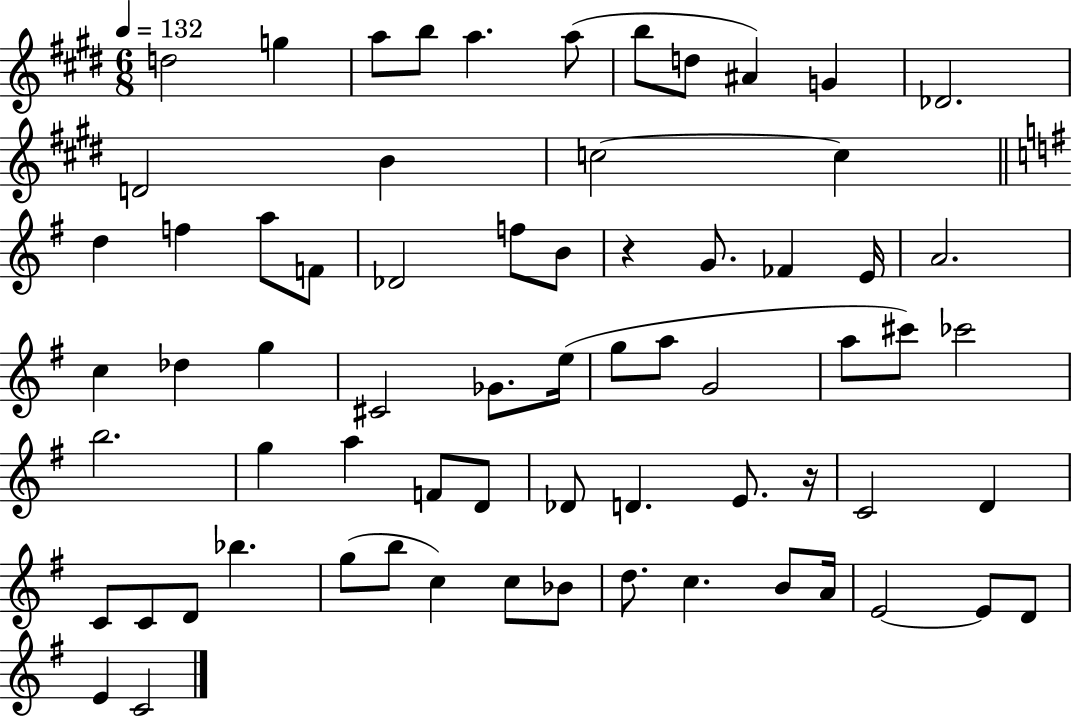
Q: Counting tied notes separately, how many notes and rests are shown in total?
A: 68